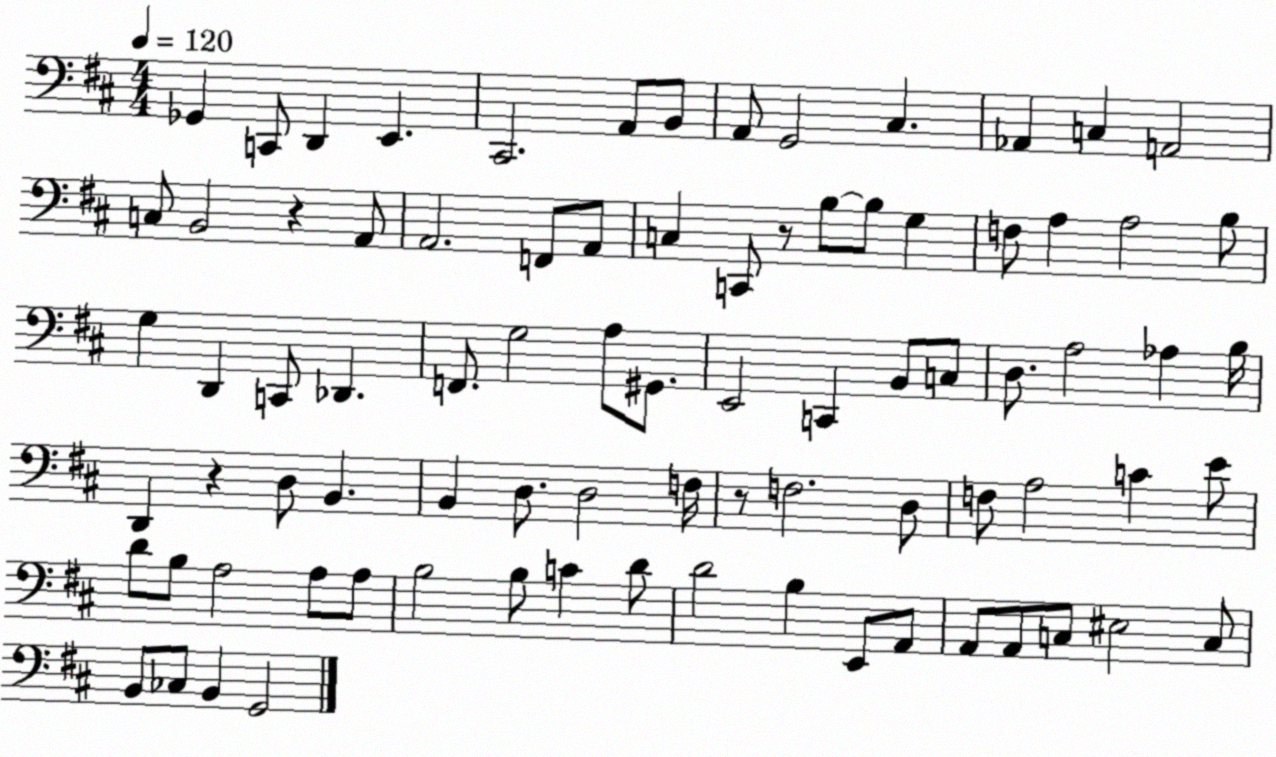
X:1
T:
M:4/4
L:1/8
Q:1/4=120
K:D clef=bass
_G,,2 =C,, D,,2 E,,3 | C,,6 A,, B,, | A,, G,,4 C,3 | _A,,2 =C,2 =A,,4 |
=C, B,,4 z2 A,, | A,,6 =F,, A,, | =C,2 =C,, z B,- B, G,2 | =F, A,2 A,4 B, |
G,2 D,,2 =C,, _D,,3 | =F,,3/2 G,4 A, ^G,,3/2 | E,,4 =C,,2 B,, =C, | D,3/2 A,4 _A,2 B,/2 |
D,,2 z2 D, B,,3 | B,,2 D,3/2 D,4 =F,/2 | z =F,6 D, | =F, A,4 =C2 E |
D B, A,4 A, A, | B,4 B, =C2 D | D4 B,2 E,, A,, | A,, A,, =C, ^E,4 =C, |
B,, _C, B,,2 G,,4 |]